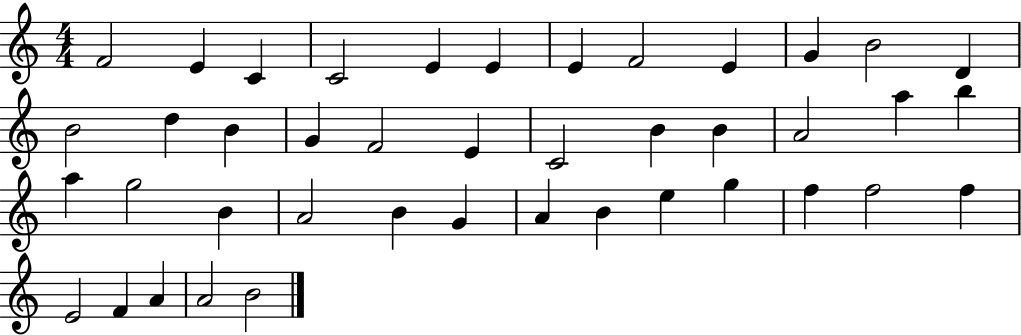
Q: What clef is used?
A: treble